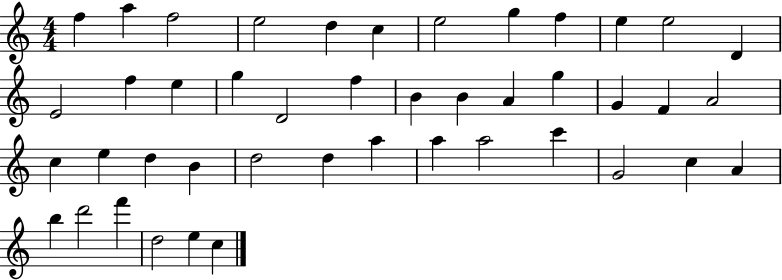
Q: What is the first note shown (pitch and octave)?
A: F5